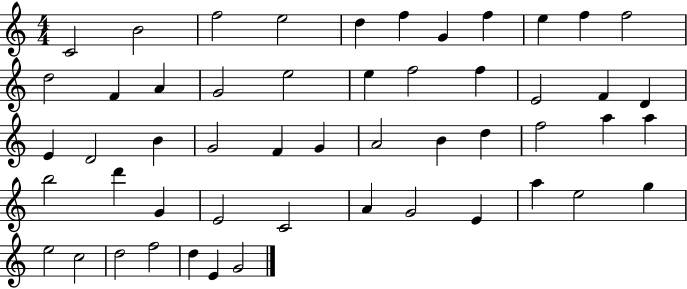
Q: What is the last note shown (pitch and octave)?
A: G4